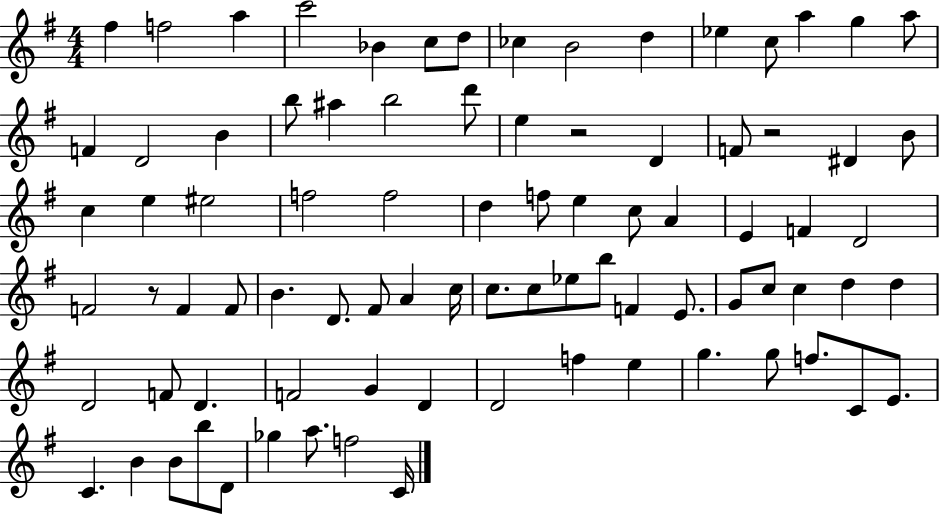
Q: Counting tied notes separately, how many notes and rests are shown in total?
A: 85